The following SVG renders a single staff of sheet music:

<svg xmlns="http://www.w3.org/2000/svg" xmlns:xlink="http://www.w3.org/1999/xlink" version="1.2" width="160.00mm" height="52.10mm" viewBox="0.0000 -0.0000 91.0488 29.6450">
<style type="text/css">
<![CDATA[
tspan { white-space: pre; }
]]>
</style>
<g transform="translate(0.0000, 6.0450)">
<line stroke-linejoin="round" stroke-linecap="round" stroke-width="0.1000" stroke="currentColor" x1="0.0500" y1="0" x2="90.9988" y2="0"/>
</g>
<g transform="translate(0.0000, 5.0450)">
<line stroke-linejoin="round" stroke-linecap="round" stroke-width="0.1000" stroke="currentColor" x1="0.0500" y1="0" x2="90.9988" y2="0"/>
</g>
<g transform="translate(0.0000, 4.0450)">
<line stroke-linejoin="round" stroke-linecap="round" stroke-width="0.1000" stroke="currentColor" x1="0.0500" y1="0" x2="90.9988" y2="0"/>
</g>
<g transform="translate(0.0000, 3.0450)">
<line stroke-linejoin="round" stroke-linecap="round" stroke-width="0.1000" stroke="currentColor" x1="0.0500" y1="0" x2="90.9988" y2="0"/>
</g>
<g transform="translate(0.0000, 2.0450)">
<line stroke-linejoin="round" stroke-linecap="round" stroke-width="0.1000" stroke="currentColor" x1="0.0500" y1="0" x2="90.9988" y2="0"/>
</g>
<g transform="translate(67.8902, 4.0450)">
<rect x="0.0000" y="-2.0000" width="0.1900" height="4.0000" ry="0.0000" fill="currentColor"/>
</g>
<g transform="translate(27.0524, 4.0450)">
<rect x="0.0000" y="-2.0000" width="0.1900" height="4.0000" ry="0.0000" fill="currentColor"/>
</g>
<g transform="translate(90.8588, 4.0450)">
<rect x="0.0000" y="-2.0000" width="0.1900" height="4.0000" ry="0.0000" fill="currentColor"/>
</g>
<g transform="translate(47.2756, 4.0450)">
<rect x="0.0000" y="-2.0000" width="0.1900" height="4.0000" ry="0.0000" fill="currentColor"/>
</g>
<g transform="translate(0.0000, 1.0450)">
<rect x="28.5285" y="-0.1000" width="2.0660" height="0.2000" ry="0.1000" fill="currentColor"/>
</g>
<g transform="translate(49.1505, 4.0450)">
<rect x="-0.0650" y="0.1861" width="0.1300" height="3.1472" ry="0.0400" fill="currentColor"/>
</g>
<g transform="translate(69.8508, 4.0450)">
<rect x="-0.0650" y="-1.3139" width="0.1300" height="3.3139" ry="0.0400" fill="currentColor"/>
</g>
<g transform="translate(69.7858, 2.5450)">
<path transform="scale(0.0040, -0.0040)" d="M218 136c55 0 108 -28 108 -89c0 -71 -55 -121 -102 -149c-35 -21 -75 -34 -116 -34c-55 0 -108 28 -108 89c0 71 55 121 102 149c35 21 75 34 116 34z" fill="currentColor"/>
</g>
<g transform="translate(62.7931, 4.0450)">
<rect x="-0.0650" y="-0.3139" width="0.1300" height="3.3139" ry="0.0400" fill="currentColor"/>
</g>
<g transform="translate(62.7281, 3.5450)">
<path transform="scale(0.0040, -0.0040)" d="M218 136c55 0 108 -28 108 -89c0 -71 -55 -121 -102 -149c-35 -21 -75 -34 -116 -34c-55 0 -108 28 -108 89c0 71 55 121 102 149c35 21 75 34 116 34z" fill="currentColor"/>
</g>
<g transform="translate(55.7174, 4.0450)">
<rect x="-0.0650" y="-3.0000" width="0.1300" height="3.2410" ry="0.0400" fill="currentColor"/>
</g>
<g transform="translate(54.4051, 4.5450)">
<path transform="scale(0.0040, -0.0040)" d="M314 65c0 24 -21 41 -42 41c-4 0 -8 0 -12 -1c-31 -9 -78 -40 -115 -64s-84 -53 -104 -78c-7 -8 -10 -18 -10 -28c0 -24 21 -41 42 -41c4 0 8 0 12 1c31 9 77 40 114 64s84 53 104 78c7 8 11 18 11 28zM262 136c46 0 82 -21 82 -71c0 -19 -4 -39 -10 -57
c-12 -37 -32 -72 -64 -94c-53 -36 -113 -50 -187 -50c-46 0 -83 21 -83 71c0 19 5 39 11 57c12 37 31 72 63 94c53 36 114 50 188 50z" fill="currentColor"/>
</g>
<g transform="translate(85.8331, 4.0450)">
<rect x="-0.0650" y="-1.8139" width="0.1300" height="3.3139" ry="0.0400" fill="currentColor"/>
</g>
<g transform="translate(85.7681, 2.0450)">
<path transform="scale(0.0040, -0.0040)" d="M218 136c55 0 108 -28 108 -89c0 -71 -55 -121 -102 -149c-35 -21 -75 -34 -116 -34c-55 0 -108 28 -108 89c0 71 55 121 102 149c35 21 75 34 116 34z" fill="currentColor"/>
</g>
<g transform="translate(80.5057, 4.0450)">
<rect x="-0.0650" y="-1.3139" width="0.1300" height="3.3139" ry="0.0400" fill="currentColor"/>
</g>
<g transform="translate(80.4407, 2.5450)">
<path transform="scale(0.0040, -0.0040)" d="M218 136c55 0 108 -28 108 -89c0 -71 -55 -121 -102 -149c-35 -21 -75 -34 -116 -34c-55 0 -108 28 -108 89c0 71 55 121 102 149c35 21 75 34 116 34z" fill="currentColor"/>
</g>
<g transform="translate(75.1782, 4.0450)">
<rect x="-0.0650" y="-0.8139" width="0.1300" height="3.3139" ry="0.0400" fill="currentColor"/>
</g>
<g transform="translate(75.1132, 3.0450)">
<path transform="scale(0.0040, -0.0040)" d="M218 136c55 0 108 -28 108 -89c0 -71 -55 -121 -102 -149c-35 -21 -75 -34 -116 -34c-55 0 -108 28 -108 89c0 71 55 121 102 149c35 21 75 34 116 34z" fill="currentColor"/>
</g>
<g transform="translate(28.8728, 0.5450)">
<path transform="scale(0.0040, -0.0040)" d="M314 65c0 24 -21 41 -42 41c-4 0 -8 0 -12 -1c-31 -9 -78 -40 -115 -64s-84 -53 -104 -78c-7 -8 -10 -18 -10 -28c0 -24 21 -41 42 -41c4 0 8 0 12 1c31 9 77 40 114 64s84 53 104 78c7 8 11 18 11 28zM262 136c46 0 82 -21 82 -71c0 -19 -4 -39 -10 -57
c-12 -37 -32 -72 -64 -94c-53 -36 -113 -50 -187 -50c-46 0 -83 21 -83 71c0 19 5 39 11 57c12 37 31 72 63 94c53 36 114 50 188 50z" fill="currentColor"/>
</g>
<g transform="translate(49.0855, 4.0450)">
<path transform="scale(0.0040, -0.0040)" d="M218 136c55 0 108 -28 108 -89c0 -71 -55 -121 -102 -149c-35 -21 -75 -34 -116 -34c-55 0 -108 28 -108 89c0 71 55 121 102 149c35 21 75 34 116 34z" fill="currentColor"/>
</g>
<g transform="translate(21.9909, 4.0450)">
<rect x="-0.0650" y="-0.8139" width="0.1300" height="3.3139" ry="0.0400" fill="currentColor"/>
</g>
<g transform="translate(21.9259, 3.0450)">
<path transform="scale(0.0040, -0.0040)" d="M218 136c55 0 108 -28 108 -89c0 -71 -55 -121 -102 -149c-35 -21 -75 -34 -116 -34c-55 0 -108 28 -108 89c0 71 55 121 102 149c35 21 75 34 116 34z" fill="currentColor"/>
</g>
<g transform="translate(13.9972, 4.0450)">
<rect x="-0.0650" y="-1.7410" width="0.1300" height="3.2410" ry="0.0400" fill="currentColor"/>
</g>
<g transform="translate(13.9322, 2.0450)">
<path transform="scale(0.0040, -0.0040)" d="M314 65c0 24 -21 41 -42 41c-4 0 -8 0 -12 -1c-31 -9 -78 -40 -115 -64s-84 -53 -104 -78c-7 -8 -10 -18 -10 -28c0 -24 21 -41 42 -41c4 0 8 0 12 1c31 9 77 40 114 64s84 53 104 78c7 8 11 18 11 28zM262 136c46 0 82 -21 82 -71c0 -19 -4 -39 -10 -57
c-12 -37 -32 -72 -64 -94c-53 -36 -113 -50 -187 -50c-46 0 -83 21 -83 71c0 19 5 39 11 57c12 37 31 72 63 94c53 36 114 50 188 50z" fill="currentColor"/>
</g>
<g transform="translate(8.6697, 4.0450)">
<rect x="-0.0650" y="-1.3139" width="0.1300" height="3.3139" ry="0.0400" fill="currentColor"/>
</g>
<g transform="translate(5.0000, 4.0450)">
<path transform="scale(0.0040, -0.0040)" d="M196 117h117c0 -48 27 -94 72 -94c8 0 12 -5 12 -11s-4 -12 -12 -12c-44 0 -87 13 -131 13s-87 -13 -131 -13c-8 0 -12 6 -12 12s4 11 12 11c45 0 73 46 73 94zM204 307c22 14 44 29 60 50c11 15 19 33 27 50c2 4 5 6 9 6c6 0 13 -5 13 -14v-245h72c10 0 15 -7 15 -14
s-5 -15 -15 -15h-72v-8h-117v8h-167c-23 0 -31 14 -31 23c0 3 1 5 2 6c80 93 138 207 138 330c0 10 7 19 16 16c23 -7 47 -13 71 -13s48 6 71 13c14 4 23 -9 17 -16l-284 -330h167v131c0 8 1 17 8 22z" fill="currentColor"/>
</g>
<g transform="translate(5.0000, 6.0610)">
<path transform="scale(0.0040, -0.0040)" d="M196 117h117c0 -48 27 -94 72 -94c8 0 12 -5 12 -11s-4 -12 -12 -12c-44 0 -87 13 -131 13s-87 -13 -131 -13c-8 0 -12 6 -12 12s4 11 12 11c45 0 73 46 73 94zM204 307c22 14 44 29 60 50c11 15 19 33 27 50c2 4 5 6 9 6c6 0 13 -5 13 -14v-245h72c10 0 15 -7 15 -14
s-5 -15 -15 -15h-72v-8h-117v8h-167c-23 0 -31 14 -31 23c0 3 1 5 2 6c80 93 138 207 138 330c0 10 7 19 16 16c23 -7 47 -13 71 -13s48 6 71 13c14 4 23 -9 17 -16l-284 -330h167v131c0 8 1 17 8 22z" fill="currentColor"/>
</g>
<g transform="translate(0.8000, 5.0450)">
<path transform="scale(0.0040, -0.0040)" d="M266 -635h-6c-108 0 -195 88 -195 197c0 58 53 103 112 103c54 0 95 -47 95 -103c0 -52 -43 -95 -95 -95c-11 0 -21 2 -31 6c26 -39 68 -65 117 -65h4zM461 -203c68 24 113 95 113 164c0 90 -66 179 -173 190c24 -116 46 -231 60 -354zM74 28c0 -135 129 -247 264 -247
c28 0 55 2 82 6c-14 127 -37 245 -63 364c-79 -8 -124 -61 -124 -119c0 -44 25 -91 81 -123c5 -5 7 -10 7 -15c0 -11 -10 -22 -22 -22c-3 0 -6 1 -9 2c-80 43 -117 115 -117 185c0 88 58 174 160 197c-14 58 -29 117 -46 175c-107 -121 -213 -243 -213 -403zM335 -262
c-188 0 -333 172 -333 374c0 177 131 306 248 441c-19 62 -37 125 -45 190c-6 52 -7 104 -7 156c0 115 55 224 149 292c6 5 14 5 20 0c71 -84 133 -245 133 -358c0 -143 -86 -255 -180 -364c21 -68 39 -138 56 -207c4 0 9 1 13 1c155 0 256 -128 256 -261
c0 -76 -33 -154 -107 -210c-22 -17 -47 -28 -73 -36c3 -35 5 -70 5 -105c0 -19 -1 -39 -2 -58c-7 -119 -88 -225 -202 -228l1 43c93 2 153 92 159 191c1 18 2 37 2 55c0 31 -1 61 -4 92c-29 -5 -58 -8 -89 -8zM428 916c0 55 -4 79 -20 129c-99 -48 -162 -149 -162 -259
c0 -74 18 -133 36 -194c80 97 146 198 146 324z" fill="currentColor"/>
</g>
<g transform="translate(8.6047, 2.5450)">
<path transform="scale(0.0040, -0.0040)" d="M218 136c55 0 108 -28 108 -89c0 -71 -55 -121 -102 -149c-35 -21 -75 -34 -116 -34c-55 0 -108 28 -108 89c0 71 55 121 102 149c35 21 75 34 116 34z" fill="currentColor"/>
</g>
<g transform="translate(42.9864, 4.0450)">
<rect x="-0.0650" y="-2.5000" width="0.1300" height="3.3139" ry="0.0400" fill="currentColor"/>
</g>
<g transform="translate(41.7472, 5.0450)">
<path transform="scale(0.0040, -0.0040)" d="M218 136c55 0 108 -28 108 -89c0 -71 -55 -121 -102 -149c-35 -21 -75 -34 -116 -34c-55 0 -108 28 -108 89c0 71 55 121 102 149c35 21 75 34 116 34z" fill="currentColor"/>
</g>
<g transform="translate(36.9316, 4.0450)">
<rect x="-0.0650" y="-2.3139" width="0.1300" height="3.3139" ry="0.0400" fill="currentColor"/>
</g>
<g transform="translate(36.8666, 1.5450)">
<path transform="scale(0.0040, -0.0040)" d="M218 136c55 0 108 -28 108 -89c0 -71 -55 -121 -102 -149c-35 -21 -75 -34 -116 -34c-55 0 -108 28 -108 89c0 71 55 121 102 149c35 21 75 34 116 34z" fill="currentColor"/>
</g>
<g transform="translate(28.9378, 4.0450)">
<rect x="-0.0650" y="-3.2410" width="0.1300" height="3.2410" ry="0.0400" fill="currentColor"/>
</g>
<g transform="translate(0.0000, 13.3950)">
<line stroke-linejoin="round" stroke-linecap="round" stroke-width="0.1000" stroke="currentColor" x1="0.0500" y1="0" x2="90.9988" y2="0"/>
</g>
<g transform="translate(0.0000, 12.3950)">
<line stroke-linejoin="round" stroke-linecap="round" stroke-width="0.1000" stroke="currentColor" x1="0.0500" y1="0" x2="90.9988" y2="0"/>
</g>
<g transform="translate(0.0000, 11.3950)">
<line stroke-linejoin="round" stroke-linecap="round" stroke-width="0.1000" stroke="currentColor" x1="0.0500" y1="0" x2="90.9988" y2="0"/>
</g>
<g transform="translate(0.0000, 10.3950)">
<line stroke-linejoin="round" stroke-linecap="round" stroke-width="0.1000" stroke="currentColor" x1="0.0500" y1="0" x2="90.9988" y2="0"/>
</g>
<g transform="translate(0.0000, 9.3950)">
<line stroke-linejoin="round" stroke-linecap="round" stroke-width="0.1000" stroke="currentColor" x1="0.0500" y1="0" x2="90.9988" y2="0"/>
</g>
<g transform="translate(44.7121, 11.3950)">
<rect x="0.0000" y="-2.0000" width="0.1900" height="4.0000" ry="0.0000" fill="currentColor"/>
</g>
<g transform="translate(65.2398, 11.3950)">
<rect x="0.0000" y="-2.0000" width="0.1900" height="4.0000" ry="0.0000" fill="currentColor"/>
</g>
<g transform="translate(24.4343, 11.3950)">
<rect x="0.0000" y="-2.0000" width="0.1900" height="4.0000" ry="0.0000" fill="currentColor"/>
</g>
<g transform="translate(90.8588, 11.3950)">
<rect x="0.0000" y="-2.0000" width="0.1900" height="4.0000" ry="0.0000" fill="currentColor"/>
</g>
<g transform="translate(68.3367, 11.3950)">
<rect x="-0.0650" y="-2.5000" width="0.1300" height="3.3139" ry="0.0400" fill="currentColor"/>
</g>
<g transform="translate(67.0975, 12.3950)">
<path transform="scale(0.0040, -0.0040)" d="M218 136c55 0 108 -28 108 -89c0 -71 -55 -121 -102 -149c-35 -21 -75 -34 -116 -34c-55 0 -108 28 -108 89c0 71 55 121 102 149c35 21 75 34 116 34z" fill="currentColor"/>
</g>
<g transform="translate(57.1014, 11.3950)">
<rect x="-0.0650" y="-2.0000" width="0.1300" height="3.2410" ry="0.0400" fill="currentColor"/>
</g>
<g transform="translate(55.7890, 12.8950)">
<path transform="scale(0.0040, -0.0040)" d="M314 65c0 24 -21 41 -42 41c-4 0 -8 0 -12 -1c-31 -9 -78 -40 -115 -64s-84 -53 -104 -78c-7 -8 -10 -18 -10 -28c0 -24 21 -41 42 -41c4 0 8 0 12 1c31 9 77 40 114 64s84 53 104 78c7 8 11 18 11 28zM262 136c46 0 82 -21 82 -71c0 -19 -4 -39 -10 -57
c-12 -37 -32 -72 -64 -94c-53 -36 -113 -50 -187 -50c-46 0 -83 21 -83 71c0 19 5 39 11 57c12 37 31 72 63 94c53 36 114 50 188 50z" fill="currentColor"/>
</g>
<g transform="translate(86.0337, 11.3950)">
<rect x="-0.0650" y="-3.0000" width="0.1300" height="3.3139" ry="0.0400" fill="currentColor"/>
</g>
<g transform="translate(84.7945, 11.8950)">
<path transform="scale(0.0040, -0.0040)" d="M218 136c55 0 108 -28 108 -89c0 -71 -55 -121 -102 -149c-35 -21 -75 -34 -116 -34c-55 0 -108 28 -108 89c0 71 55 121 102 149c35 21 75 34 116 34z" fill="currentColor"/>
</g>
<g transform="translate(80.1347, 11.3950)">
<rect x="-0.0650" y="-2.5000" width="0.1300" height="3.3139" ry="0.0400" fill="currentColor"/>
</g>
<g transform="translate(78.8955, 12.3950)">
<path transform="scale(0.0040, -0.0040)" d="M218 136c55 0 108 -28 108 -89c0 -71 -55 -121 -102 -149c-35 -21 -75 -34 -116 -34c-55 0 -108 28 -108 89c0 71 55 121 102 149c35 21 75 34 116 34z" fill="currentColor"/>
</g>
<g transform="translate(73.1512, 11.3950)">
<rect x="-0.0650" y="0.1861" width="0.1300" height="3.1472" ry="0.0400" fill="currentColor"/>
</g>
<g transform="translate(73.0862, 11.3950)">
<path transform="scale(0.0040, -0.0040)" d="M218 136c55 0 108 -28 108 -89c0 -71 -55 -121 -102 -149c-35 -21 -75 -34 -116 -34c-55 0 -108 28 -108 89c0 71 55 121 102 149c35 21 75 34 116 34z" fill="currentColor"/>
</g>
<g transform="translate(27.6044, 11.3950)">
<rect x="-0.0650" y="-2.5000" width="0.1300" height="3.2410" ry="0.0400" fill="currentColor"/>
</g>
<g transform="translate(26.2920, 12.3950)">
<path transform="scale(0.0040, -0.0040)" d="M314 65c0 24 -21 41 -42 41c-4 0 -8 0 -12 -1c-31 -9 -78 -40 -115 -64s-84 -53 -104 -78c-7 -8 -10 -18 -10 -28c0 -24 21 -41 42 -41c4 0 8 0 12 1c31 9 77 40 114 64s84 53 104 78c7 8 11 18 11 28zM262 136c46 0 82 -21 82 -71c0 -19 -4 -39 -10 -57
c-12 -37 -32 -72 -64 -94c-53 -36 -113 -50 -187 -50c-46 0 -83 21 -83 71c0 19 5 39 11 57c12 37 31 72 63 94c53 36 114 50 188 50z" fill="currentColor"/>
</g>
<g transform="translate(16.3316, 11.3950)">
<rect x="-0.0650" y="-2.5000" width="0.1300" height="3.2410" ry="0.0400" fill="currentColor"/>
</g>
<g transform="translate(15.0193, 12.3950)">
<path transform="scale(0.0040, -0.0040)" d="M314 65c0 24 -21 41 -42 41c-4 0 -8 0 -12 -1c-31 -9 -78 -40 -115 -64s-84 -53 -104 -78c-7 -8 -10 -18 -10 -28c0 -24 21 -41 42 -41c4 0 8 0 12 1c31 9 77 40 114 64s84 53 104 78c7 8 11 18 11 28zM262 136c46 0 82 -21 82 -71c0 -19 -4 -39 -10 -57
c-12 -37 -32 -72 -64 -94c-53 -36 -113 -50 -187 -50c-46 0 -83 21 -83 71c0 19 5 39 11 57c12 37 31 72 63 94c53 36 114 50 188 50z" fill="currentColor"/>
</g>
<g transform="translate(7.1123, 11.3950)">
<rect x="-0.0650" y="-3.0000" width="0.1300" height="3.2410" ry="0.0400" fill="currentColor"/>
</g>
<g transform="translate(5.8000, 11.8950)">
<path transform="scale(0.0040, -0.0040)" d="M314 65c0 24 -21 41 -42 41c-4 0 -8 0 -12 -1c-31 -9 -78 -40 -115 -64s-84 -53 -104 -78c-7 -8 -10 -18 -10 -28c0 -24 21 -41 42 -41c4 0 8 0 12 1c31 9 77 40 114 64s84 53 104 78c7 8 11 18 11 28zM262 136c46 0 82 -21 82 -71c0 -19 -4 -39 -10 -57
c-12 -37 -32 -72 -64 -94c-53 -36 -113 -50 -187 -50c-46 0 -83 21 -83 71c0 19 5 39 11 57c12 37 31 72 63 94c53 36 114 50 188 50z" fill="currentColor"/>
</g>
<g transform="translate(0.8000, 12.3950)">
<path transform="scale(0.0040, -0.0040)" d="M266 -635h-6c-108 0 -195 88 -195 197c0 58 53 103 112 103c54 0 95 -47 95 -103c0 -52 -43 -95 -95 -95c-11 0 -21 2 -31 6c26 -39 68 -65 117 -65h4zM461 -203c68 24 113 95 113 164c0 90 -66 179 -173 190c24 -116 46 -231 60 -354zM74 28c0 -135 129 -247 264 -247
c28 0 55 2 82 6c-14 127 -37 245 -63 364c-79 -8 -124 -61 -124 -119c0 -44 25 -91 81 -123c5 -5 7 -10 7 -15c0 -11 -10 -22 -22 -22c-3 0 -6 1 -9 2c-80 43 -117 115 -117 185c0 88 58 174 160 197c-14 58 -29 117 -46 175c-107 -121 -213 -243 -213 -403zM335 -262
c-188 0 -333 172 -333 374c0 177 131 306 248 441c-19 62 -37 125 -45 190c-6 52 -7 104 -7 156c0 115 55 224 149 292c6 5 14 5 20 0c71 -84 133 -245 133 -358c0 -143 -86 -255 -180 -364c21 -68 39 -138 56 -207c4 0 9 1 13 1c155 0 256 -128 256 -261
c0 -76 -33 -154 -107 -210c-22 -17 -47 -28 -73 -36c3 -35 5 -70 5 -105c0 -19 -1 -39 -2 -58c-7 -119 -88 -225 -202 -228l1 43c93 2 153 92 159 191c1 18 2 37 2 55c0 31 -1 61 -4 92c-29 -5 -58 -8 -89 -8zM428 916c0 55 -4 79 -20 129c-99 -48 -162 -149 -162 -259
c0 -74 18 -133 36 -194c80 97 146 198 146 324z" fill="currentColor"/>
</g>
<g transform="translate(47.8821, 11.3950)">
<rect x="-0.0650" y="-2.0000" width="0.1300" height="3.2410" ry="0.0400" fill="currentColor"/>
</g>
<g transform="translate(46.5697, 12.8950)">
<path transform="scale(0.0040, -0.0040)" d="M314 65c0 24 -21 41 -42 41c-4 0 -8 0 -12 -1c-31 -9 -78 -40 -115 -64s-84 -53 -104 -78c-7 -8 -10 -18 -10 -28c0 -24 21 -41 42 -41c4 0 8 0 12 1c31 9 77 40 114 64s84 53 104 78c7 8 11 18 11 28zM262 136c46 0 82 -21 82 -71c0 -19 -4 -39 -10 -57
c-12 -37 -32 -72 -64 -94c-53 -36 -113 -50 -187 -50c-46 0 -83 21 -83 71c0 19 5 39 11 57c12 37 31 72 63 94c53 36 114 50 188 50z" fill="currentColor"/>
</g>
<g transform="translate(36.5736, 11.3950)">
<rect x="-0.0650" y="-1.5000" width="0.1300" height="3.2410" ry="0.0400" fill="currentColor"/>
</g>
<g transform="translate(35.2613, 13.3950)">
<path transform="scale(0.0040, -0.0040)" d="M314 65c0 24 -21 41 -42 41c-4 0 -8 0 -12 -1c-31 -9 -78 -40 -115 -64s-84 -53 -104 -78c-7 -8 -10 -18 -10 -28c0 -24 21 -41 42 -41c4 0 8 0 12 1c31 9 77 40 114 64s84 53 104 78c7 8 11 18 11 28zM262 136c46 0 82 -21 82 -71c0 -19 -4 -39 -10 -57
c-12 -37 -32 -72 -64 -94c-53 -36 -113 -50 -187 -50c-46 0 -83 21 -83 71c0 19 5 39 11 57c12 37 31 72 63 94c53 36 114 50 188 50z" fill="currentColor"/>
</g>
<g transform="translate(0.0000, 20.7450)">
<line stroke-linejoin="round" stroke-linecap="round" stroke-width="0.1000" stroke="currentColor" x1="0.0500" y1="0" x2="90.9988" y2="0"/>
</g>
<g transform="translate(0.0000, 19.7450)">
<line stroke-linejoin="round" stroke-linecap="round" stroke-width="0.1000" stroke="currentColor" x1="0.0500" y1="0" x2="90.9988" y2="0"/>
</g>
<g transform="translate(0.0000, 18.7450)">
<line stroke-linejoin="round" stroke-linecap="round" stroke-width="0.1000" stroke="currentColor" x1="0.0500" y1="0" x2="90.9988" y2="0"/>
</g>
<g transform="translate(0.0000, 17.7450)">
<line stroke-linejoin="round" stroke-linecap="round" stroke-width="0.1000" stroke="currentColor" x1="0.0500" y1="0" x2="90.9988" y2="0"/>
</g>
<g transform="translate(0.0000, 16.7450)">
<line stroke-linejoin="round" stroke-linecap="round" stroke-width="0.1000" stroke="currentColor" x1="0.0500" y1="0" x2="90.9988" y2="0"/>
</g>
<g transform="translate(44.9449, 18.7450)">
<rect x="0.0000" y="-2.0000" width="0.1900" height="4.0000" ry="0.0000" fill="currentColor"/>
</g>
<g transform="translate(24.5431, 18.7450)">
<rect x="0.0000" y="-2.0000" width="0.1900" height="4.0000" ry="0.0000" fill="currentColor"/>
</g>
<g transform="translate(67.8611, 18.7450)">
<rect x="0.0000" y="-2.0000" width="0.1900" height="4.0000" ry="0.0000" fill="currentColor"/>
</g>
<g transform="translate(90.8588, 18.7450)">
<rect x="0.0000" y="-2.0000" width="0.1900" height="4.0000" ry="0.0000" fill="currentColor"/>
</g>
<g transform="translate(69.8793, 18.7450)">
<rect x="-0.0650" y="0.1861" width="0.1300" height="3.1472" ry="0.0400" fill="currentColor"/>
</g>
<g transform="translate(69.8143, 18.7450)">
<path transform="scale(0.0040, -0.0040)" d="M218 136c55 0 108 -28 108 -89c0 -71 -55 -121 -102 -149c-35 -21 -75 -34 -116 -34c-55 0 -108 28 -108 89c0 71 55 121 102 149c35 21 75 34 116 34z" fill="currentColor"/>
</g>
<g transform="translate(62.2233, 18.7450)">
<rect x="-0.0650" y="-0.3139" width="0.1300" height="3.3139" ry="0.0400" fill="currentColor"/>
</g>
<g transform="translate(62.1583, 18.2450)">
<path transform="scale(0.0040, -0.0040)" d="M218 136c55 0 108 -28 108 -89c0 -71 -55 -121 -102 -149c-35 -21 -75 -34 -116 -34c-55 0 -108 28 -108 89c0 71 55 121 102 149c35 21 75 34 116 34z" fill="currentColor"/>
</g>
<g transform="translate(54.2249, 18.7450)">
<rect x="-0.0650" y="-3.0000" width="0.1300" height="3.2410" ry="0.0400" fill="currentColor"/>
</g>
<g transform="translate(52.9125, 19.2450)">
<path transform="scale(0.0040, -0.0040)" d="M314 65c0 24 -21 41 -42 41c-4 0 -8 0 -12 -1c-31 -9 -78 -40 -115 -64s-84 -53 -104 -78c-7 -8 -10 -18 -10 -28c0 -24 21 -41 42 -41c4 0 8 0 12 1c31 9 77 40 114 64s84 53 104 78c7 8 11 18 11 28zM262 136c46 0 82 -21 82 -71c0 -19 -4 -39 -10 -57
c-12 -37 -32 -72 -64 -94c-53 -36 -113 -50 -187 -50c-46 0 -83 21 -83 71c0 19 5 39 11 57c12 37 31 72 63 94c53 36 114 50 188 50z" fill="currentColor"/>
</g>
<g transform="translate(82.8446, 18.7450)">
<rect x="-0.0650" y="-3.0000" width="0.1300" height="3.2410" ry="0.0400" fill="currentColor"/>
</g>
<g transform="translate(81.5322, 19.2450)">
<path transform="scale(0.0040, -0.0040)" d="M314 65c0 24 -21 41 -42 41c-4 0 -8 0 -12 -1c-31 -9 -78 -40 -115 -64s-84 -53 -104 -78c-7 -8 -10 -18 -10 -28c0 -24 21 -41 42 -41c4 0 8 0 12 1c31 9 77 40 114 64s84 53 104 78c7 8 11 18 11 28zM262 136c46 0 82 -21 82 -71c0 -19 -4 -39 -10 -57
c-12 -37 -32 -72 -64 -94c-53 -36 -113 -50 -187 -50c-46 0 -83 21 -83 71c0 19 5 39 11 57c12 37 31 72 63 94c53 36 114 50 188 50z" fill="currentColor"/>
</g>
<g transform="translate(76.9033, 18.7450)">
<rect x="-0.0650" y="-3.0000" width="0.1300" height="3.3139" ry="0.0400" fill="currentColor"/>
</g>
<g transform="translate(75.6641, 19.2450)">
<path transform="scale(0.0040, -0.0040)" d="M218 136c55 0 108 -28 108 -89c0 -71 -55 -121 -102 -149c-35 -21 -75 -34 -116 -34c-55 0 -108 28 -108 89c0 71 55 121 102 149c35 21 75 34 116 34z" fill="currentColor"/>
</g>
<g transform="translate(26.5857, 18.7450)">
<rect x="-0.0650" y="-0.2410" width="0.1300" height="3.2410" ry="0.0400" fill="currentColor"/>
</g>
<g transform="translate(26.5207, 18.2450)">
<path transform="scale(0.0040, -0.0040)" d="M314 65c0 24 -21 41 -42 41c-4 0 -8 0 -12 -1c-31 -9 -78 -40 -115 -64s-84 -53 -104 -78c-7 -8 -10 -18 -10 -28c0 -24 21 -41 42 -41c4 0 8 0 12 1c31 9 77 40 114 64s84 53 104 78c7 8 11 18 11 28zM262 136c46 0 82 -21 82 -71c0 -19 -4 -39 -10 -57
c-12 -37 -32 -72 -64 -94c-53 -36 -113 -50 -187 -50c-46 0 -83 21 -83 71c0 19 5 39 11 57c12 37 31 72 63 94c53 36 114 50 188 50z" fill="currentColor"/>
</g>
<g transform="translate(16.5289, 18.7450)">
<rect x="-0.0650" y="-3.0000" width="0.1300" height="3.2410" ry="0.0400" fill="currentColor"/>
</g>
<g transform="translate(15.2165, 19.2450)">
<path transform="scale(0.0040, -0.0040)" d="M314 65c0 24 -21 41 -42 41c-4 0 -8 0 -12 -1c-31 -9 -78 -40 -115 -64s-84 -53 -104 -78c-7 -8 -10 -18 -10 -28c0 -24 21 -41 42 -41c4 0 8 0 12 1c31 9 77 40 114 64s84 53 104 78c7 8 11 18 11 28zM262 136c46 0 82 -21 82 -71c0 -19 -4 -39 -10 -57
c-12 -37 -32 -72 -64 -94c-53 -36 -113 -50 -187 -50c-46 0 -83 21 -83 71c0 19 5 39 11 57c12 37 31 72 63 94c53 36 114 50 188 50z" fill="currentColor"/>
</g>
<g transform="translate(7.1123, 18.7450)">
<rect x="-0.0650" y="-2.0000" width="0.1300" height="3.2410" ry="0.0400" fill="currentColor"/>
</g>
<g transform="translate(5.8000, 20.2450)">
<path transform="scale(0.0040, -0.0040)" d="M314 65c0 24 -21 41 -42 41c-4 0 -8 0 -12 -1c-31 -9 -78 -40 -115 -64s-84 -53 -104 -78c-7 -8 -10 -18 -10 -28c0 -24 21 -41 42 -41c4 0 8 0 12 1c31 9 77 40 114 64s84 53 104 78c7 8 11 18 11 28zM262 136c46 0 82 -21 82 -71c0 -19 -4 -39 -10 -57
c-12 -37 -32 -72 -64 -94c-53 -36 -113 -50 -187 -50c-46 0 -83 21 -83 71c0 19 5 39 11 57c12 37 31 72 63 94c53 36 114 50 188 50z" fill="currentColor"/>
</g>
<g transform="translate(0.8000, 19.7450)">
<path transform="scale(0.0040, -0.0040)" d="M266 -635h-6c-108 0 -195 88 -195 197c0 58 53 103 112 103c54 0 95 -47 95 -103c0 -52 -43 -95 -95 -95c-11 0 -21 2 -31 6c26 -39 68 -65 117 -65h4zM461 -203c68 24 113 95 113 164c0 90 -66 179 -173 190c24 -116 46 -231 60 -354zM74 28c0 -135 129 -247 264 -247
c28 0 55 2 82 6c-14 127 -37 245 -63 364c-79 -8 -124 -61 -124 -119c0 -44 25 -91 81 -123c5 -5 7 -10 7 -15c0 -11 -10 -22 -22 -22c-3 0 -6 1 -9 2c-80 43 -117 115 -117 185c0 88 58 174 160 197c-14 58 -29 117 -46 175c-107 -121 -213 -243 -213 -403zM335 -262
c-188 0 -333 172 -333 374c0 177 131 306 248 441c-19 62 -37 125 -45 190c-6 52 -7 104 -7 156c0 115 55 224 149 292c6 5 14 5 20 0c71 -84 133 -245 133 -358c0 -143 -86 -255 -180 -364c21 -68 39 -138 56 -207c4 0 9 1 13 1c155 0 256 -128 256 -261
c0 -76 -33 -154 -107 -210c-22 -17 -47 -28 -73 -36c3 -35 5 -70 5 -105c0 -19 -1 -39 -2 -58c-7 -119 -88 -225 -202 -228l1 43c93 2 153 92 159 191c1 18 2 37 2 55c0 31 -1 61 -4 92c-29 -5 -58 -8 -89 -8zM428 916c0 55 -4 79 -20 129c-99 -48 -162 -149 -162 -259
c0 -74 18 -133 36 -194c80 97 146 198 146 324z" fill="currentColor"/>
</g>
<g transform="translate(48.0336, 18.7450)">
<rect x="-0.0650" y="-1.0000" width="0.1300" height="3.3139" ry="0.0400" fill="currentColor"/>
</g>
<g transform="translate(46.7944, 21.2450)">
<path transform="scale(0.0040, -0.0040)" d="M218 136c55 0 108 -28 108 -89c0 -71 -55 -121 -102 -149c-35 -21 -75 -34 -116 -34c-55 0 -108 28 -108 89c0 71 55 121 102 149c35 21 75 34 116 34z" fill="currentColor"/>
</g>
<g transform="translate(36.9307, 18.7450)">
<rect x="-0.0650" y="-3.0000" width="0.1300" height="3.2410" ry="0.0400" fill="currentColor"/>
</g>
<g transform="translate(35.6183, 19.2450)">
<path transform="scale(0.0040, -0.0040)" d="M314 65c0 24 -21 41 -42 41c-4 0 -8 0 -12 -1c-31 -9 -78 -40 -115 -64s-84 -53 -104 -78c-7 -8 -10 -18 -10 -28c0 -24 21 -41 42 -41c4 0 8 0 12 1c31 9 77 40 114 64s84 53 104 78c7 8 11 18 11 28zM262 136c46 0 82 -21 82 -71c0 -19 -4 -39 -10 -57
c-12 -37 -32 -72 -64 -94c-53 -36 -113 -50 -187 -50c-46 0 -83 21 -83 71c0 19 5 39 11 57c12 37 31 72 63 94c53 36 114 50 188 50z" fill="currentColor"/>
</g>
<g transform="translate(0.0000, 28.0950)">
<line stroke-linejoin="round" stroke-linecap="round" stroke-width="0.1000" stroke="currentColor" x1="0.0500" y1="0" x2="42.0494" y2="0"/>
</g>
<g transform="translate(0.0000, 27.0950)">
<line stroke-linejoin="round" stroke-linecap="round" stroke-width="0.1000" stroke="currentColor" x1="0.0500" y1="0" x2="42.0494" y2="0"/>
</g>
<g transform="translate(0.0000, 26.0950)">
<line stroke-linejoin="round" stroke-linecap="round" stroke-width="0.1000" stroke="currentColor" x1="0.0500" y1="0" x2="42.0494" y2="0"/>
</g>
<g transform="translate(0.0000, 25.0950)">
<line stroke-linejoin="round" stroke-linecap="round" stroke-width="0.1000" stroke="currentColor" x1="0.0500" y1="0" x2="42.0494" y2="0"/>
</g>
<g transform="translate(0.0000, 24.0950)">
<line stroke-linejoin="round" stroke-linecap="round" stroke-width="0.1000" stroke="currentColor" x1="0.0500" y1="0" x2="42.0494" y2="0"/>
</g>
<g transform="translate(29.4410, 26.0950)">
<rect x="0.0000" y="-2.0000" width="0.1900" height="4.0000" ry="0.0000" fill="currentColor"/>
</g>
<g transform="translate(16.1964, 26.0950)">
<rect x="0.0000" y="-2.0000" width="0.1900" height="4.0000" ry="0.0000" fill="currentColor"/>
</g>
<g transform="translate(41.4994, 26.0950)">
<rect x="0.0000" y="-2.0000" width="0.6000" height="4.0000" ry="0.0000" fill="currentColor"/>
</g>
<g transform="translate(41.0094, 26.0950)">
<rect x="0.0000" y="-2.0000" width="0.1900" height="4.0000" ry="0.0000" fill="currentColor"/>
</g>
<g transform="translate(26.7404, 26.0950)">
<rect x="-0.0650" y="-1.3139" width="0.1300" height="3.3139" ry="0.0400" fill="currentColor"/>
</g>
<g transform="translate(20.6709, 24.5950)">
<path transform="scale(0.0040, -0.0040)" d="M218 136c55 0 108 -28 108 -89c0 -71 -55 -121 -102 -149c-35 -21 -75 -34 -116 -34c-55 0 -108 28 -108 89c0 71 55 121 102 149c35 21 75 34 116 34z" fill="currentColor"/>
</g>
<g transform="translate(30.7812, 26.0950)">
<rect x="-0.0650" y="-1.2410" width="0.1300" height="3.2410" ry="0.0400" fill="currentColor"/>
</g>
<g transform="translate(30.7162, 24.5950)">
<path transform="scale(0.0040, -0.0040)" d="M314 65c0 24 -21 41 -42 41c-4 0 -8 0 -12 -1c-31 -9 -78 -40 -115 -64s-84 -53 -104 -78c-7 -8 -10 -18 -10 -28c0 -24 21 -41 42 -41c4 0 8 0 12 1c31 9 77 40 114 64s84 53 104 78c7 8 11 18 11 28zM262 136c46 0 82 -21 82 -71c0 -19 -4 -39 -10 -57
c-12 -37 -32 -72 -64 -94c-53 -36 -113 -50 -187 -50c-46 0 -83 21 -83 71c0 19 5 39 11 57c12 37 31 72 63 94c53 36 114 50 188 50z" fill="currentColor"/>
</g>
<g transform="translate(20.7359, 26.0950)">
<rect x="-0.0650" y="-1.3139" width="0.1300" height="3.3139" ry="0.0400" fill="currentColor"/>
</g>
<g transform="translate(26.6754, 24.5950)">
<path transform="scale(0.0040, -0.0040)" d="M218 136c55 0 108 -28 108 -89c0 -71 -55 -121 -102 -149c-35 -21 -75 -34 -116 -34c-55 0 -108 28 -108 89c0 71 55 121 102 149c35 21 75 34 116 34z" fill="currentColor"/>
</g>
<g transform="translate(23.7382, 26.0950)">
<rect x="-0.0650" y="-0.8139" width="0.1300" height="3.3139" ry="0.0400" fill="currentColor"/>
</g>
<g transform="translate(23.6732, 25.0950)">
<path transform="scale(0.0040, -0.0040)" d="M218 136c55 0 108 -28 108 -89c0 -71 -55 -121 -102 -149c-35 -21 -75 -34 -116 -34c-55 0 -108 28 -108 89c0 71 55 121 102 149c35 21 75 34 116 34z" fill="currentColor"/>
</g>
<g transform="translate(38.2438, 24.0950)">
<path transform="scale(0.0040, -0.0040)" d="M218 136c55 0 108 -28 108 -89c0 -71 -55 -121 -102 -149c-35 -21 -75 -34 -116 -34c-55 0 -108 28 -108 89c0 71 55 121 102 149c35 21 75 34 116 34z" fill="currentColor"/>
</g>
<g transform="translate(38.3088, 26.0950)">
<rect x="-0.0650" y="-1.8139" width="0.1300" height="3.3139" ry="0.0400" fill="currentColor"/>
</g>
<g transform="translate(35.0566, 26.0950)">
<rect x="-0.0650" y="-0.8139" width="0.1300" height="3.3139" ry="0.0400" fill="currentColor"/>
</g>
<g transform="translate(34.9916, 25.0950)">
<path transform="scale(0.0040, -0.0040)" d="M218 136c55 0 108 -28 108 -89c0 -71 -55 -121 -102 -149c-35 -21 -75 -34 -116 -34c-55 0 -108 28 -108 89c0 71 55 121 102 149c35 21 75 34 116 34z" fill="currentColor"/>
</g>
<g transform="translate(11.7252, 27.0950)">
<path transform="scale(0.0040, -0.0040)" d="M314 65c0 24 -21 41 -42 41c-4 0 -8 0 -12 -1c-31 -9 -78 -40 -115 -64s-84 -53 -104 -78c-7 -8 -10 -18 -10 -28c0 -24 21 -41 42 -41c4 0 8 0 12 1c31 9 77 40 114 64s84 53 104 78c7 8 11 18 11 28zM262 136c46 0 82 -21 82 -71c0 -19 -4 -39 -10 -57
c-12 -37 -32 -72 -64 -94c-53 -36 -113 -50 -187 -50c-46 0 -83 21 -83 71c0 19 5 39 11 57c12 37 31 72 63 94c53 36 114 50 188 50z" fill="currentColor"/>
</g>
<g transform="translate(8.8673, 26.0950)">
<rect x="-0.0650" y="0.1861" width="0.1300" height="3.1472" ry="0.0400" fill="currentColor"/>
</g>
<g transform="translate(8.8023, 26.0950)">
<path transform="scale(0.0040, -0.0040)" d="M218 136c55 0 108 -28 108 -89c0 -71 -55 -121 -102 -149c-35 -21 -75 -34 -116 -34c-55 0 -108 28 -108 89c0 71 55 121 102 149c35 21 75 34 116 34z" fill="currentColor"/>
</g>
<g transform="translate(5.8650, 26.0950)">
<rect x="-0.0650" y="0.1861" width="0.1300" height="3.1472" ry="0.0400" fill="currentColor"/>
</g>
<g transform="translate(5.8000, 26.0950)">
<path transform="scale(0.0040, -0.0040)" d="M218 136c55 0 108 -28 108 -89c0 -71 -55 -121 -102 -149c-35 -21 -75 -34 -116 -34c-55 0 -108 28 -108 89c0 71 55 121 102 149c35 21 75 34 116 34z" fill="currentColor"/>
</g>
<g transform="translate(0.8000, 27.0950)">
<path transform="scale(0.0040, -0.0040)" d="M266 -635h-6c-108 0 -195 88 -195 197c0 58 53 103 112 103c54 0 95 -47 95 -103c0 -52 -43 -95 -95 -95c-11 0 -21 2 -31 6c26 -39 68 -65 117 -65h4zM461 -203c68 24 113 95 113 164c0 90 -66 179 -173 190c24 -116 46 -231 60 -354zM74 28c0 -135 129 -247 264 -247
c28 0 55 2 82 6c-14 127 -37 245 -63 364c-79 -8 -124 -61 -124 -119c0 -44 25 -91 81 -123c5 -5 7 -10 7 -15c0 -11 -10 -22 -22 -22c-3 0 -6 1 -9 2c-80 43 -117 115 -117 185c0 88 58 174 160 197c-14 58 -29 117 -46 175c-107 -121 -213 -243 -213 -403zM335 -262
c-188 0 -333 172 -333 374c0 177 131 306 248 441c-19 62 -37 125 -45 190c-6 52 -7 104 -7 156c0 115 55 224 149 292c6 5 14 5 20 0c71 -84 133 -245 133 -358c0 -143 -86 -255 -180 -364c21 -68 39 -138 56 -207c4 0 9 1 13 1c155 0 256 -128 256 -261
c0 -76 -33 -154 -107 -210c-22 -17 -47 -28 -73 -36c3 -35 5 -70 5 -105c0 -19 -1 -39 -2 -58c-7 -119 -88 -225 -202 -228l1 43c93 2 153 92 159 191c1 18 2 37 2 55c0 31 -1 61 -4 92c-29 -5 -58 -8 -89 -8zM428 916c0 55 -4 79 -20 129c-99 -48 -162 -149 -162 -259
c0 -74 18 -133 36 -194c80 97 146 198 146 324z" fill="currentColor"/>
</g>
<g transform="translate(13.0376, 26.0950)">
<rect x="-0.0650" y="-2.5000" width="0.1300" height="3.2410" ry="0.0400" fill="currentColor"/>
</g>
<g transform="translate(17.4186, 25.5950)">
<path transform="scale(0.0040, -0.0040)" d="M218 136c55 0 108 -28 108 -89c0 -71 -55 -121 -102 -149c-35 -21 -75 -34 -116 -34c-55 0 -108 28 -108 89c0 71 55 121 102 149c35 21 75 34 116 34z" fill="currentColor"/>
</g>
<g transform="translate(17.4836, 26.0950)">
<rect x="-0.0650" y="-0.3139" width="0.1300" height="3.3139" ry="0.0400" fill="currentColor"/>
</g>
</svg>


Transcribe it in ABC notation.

X:1
T:
M:4/4
L:1/8
K:C
e2 f4 d2 | b4 g2 G2 | B2 A4 c2 | e2 d2 e2 f2 |
A4 G4 | G4 E4 | F4 F4 | G2 B2 G2 A2 |
F4 A4 | c4 A4 | D2 A4 c2 | B2 A2 A4 |
B2 B2 G4 | c2 e2 d2 e2 | e4 d2 f2 |]